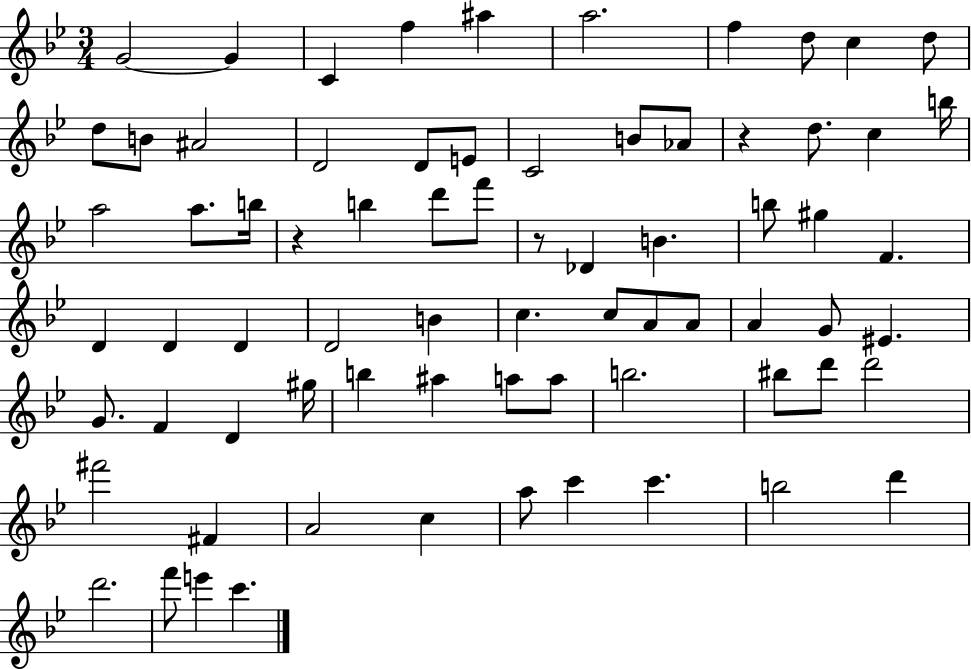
{
  \clef treble
  \numericTimeSignature
  \time 3/4
  \key bes \major
  g'2~ g'4 | c'4 f''4 ais''4 | a''2. | f''4 d''8 c''4 d''8 | \break d''8 b'8 ais'2 | d'2 d'8 e'8 | c'2 b'8 aes'8 | r4 d''8. c''4 b''16 | \break a''2 a''8. b''16 | r4 b''4 d'''8 f'''8 | r8 des'4 b'4. | b''8 gis''4 f'4. | \break d'4 d'4 d'4 | d'2 b'4 | c''4. c''8 a'8 a'8 | a'4 g'8 eis'4. | \break g'8. f'4 d'4 gis''16 | b''4 ais''4 a''8 a''8 | b''2. | bis''8 d'''8 d'''2 | \break fis'''2 fis'4 | a'2 c''4 | a''8 c'''4 c'''4. | b''2 d'''4 | \break d'''2. | f'''8 e'''4 c'''4. | \bar "|."
}